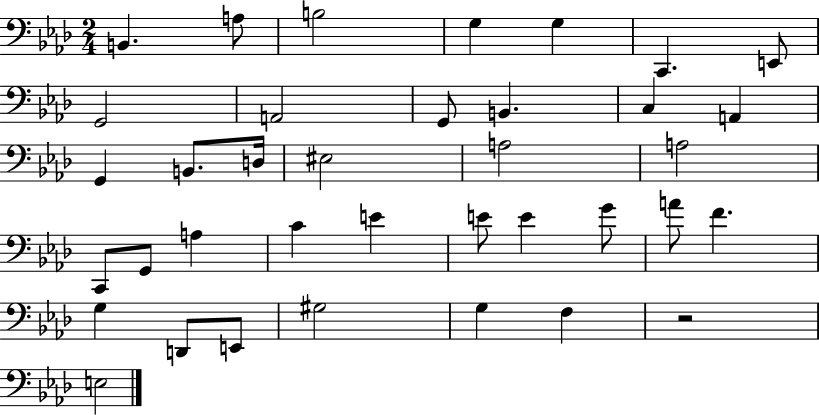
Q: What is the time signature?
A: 2/4